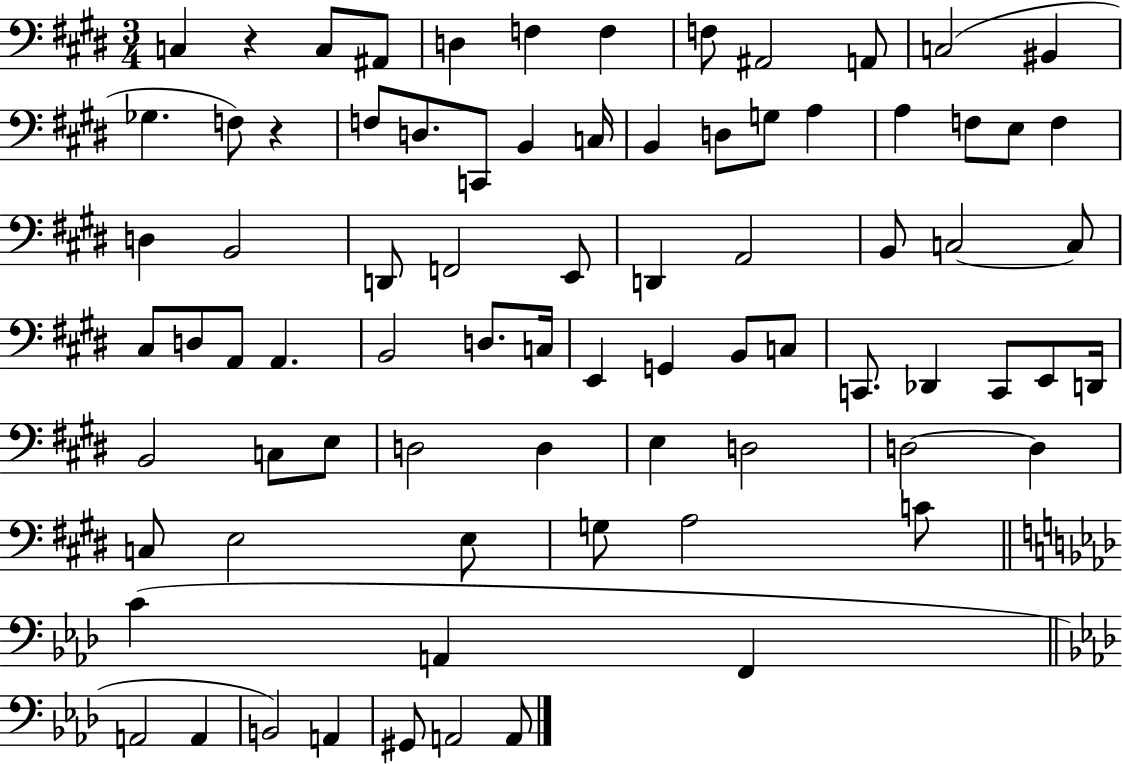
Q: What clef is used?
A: bass